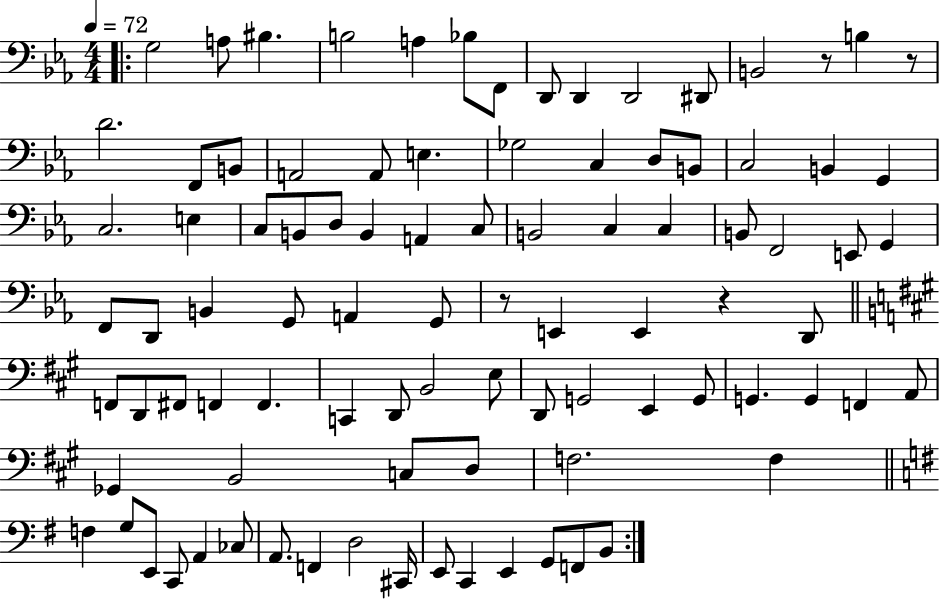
G3/h A3/e B#3/q. B3/h A3/q Bb3/e F2/e D2/e D2/q D2/h D#2/e B2/h R/e B3/q R/e D4/h. F2/e B2/e A2/h A2/e E3/q. Gb3/h C3/q D3/e B2/e C3/h B2/q G2/q C3/h. E3/q C3/e B2/e D3/e B2/q A2/q C3/e B2/h C3/q C3/q B2/e F2/h E2/e G2/q F2/e D2/e B2/q G2/e A2/q G2/e R/e E2/q E2/q R/q D2/e F2/e D2/e F#2/e F2/q F2/q. C2/q D2/e B2/h E3/e D2/e G2/h E2/q G2/e G2/q. G2/q F2/q A2/e Gb2/q B2/h C3/e D3/e F3/h. F3/q F3/q G3/e E2/e C2/e A2/q Cb3/e A2/e. F2/q D3/h C#2/s E2/e C2/q E2/q G2/e F2/e B2/e